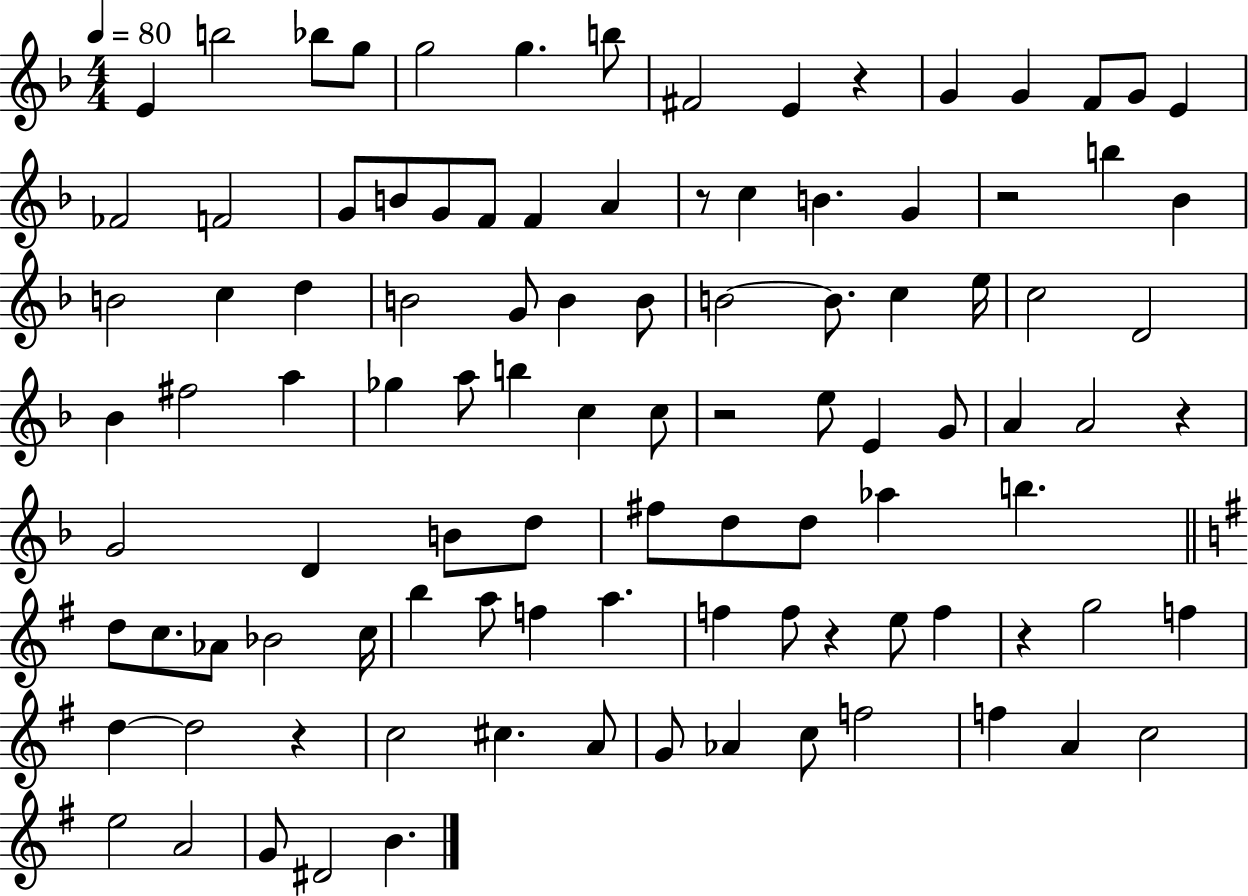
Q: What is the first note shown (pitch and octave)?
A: E4